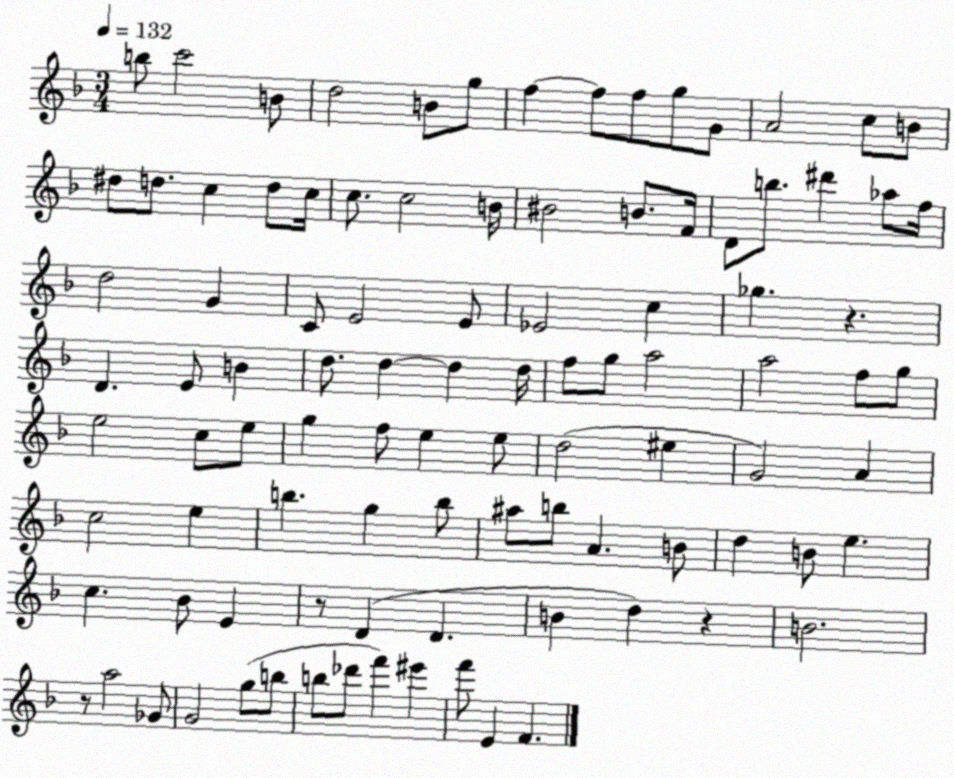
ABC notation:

X:1
T:
M:3/4
L:1/8
Q:1/4=132
K:F
=b c'4 =B | d4 =B g | f2- f f g G | A4 c =B |
^d =d3/2 c2 =d c/2 | c3/2 c4 =B/2 | ^B4 =B3/2 F/2 | D =b3/2 ^d'2 _a f/2 |
d4 G2 | C E4 E | _E4 c2 | _g3 z3 |
D3 E =B2 | d3/2 d2- d2 d/2 | f g a4 | a4 f g |
e4 c e | g2 f e2 e | (d4 ^e2 | G4) A2 |
c4 e2 | =b3 g2 =b | ^a =b =A3 =B | d2 =B e3 |
c3 B E2 | z (D2 D3 | =B2 d2) z2 | =B6 |
z a4 _G | G4 (g =b | =b _d' f'2) ^e'2 | f' E2 F3 |]